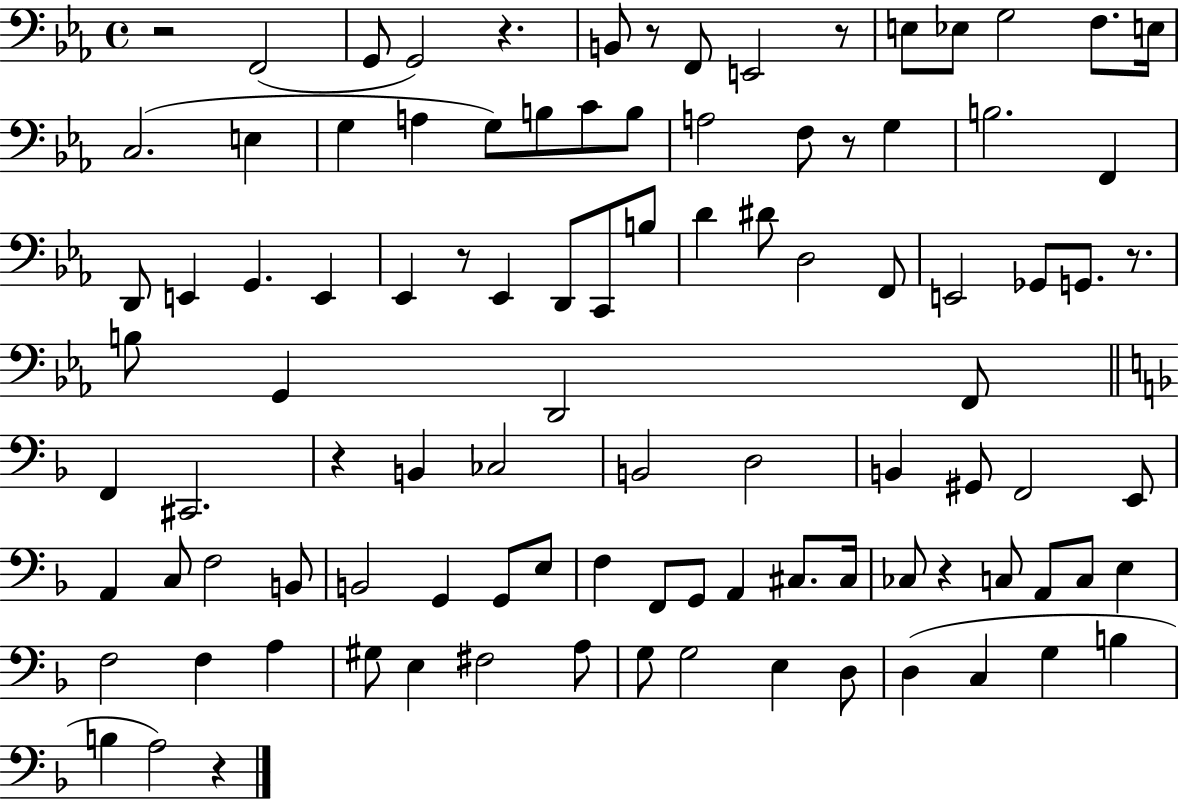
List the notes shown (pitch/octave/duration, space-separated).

R/h F2/h G2/e G2/h R/q. B2/e R/e F2/e E2/h R/e E3/e Eb3/e G3/h F3/e. E3/s C3/h. E3/q G3/q A3/q G3/e B3/e C4/e B3/e A3/h F3/e R/e G3/q B3/h. F2/q D2/e E2/q G2/q. E2/q Eb2/q R/e Eb2/q D2/e C2/e B3/e D4/q D#4/e D3/h F2/e E2/h Gb2/e G2/e. R/e. B3/e G2/q D2/h F2/e F2/q C#2/h. R/q B2/q Cb3/h B2/h D3/h B2/q G#2/e F2/h E2/e A2/q C3/e F3/h B2/e B2/h G2/q G2/e E3/e F3/q F2/e G2/e A2/q C#3/e. C#3/s Cb3/e R/q C3/e A2/e C3/e E3/q F3/h F3/q A3/q G#3/e E3/q F#3/h A3/e G3/e G3/h E3/q D3/e D3/q C3/q G3/q B3/q B3/q A3/h R/q